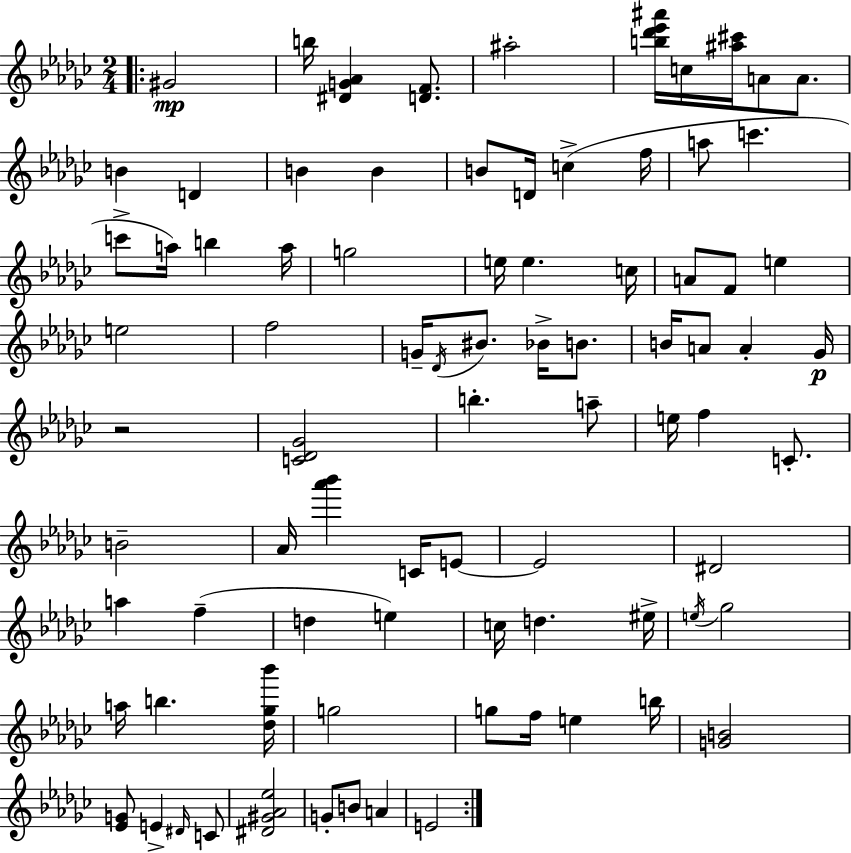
X:1
T:
M:2/4
L:1/8
K:Ebm
|: !mp!^G4 | =b/2 [^D=GA]2 [=DF]3/2 | .^a4 | [=bd'e'^a']/2 =c/2 [^a^c']/2 =A =A3/2 |
=B2 =D2 | =B2 =B2 | =B =D/2 (!accent!=c2 f/2 | =a =c'3 |
!accent!=c' =a/2) =b2 =a/2 | =g4 | =e/2 =e3 =c/2 | =A F =e2 |
=e4 | f4 | !tenuto!=G/2 {/D/2} ^B3/2 !accent!_B/2 =B3/2 | =B/2 =A .=A2 !p!G/2 |
z4 | [=CDG]4 | .=b3 !tenuto!=a | =e/2 f2 .=C3/2 |
!tenuto!=B4 | A/2 [a'b']2 =C/2 =E- | =E4 | ^D4 |
=a2 (!tenuto!f2 | =d2 =e2) | =c/2 =d3 !accent!^e/2 | {/=e/2} g4 |
=a/2 =b3 [dg_b']/2 | =g4 | =g f/2 =e2 =b/2 | [=G=B]4 |
[E=G] !accent!=E2 {^D/2} =C | [^D^GAe]4 | .=G =B =A2 | =E4 :|